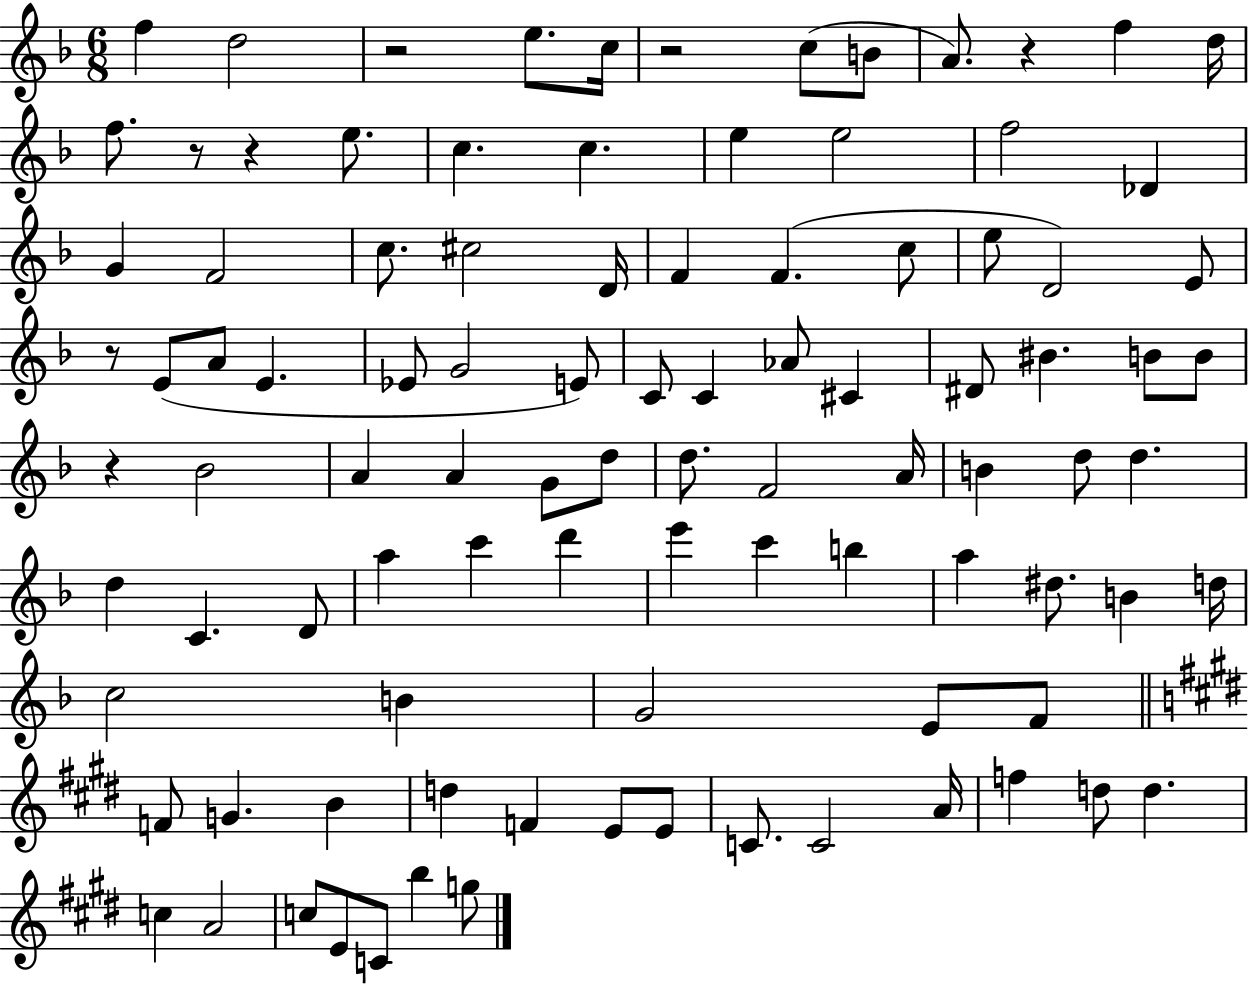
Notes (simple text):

F5/q D5/h R/h E5/e. C5/s R/h C5/e B4/e A4/e. R/q F5/q D5/s F5/e. R/e R/q E5/e. C5/q. C5/q. E5/q E5/h F5/h Db4/q G4/q F4/h C5/e. C#5/h D4/s F4/q F4/q. C5/e E5/e D4/h E4/e R/e E4/e A4/e E4/q. Eb4/e G4/h E4/e C4/e C4/q Ab4/e C#4/q D#4/e B#4/q. B4/e B4/e R/q Bb4/h A4/q A4/q G4/e D5/e D5/e. F4/h A4/s B4/q D5/e D5/q. D5/q C4/q. D4/e A5/q C6/q D6/q E6/q C6/q B5/q A5/q D#5/e. B4/q D5/s C5/h B4/q G4/h E4/e F4/e F4/e G4/q. B4/q D5/q F4/q E4/e E4/e C4/e. C4/h A4/s F5/q D5/e D5/q. C5/q A4/h C5/e E4/e C4/e B5/q G5/e